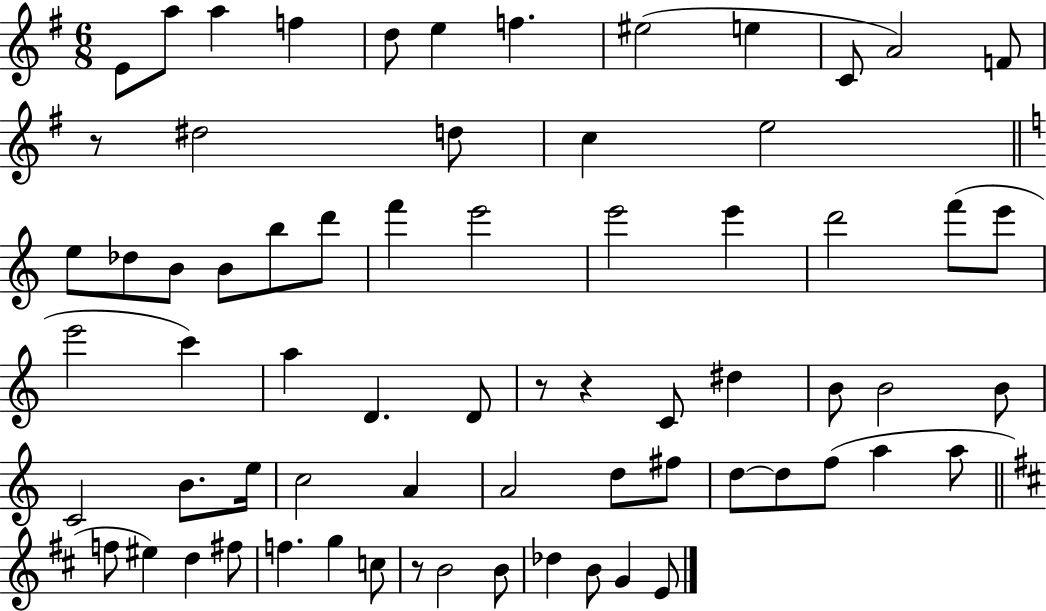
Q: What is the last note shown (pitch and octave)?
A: E4